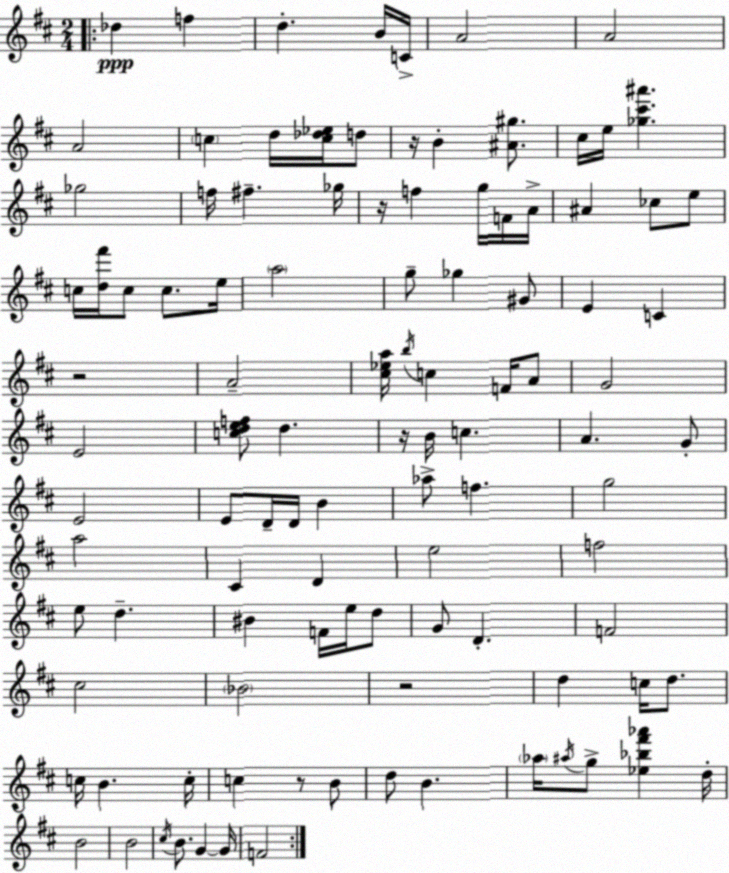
X:1
T:
M:2/4
L:1/8
K:D
|: !ppp!_d2 =f2 | .d3 B/2 !accent!=C/2 | A4 | A4 |
A4 | =c2 d/2 [=c_d_e]/2 =d | z/2 .B2 [^A^g]3/2 | c/2 e/2 [_gc'^a']3 |
_g4 | =f/2 !tenuto!^f3 _g/2 | z/2 =f2 g/2 =F/2 !accent!A/2 | ^A2 _c e |
=c/2 [df']/2 =c =c3/2 e/2 | a4 | !tenuto!g _g2 ^G | E2 =C2 |
z4 | !tenuto!A4 | [c_ea]/2 {/b/2} =c2 =F/2 A | G4 |
E4 | [=cde=f] d3 | z/2 B/2 =c3 | A3 .G |
E4 | E !tenuto!D/2 D/2 B2 | !accent!_a =f3 | g4 |
a4 | C2 D2 | e4 | =f4 |
e !tenuto!d3 | ^B2 =F/2 e/2 d | G .D3 | =F4 |
c4 | _B4 | z4 | d2 =c/2 d3/2 |
=c/2 B3 .=c/2 | =c2 z B | d B3 | _a/2 {/^a/2} !accent!g [_e_bf'_a']2 .d/2 |
B4 | B4 | {/c/2} B3/2 G2- G/2 | =F4 :|